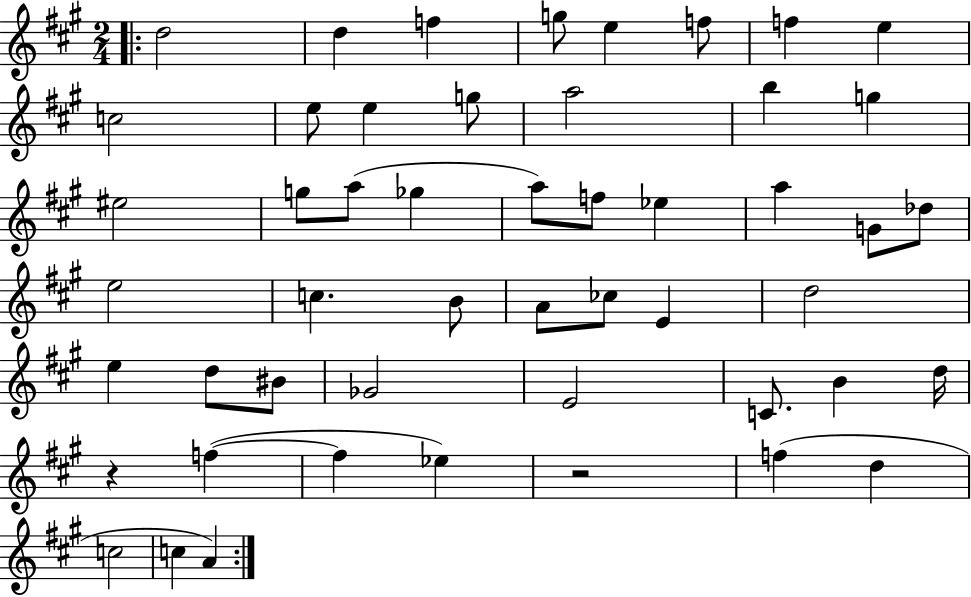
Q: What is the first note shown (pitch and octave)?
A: D5